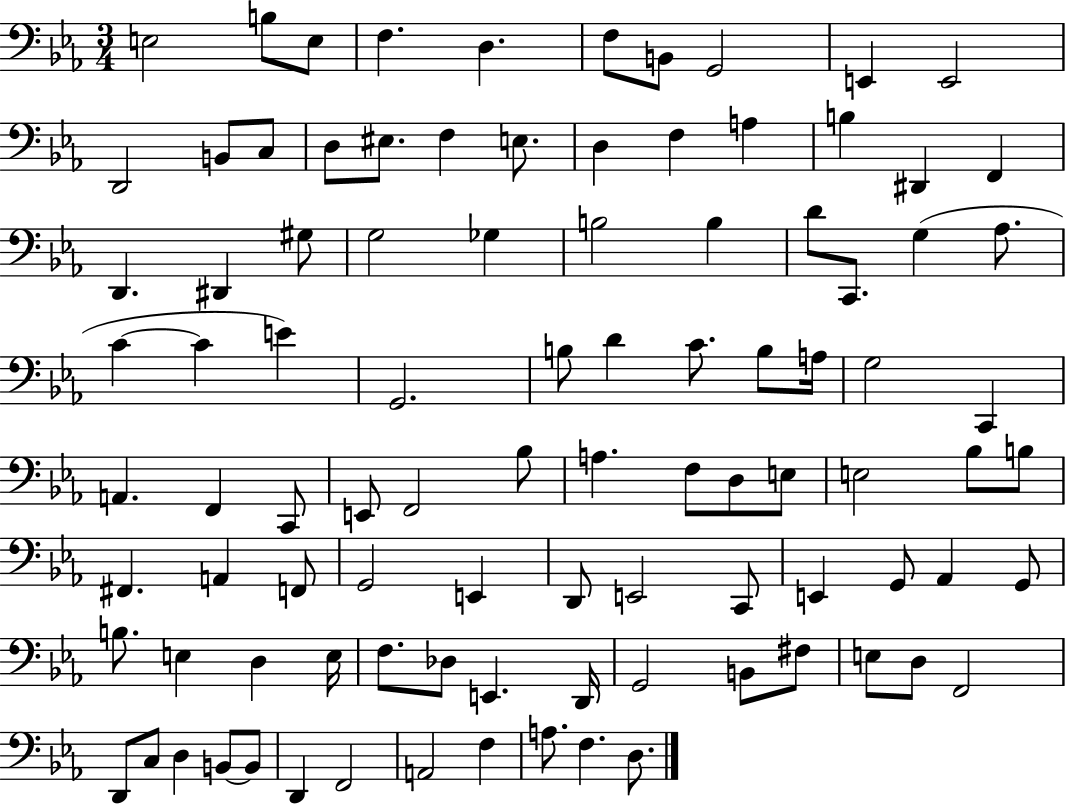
{
  \clef bass
  \numericTimeSignature
  \time 3/4
  \key ees \major
  e2 b8 e8 | f4. d4. | f8 b,8 g,2 | e,4 e,2 | \break d,2 b,8 c8 | d8 eis8. f4 e8. | d4 f4 a4 | b4 dis,4 f,4 | \break d,4. dis,4 gis8 | g2 ges4 | b2 b4 | d'8 c,8. g4( aes8. | \break c'4~ c'4 e'4) | g,2. | b8 d'4 c'8. b8 a16 | g2 c,4 | \break a,4. f,4 c,8 | e,8 f,2 bes8 | a4. f8 d8 e8 | e2 bes8 b8 | \break fis,4. a,4 f,8 | g,2 e,4 | d,8 e,2 c,8 | e,4 g,8 aes,4 g,8 | \break b8. e4 d4 e16 | f8. des8 e,4. d,16 | g,2 b,8 fis8 | e8 d8 f,2 | \break d,8 c8 d4 b,8~ b,8 | d,4 f,2 | a,2 f4 | a8. f4. d8. | \break \bar "|."
}